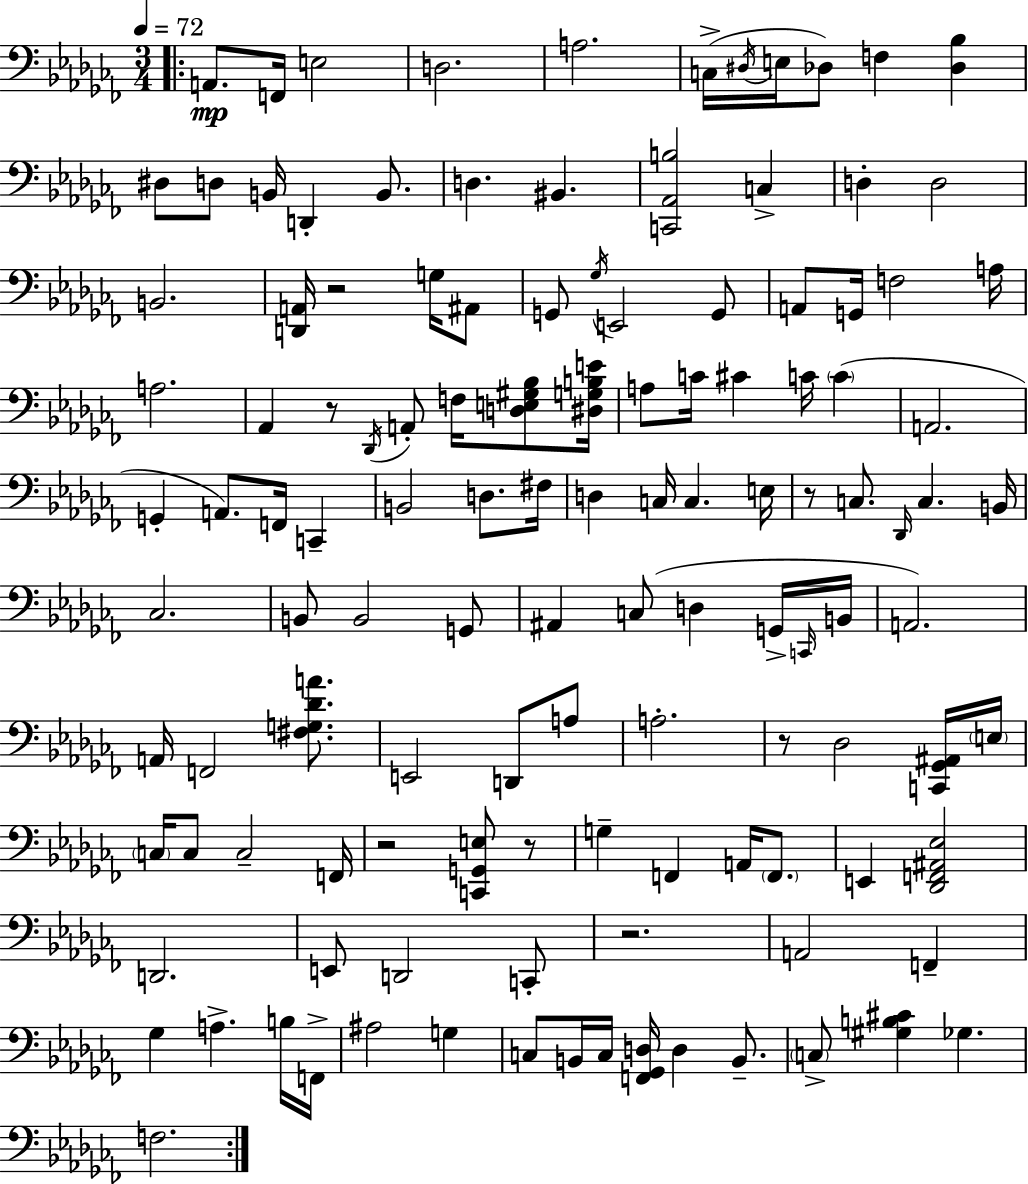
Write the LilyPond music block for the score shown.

{
  \clef bass
  \numericTimeSignature
  \time 3/4
  \key aes \minor
  \tempo 4 = 72
  \repeat volta 2 { \bar ".|:" a,8.\mp f,16 e2 | d2. | a2. | c16->( \acciaccatura { dis16 } e16 des8) f4 <des bes>4 | \break dis8 d8 b,16 d,4-. b,8. | d4. bis,4. | <c, aes, b>2 c4-> | d4-. d2 | \break b,2. | <d, a,>16 r2 g16 ais,8 | g,8 \acciaccatura { ges16 } e,2 g,8 | a,8 g,16 f2 a16 | \break a2. | aes,4 r8 \acciaccatura { des,16 } a,8-. f16 <d e gis bes>8 <dis g b e'>16 | a8 c'16 cis'4 c'16 \parenthesize c'4( | a,2. | \break g,4-. a,8.) f,16 c,4-- | b,2 d8. fis16 | d4 c16 c4. e16 | r8 c8. \grace { des,16 } c4. b,16 | \break ces2. | b,8 b,2 g,8 | ais,4 c8( d4 g,16-> \grace { c,16 } b,16 | a,2.) | \break a,16 f,2 <fis g des' a'>8. | e,2 d,8 a8 | a2.-. | r8 des2 <c, ges, ais,>16 \parenthesize e16 | \break \parenthesize c16 c8 c2-- f,16 | r2 <c, g, e>8 r8 | g4-- f,4 a,16 \parenthesize f,8. | e,4 <des, f, ais, ees>2 | \break d,2. | e,8 d,2 c,8-. | r2. | a,2 f,4-- | \break ges4 a4.-> b16 f,16-> | ais2 g4 | c8 b,16 c16 <f, ges, d>16 d4 b,8.-- | \parenthesize c8-> <gis b cis'>4 ges4. | \break f2. | }
}